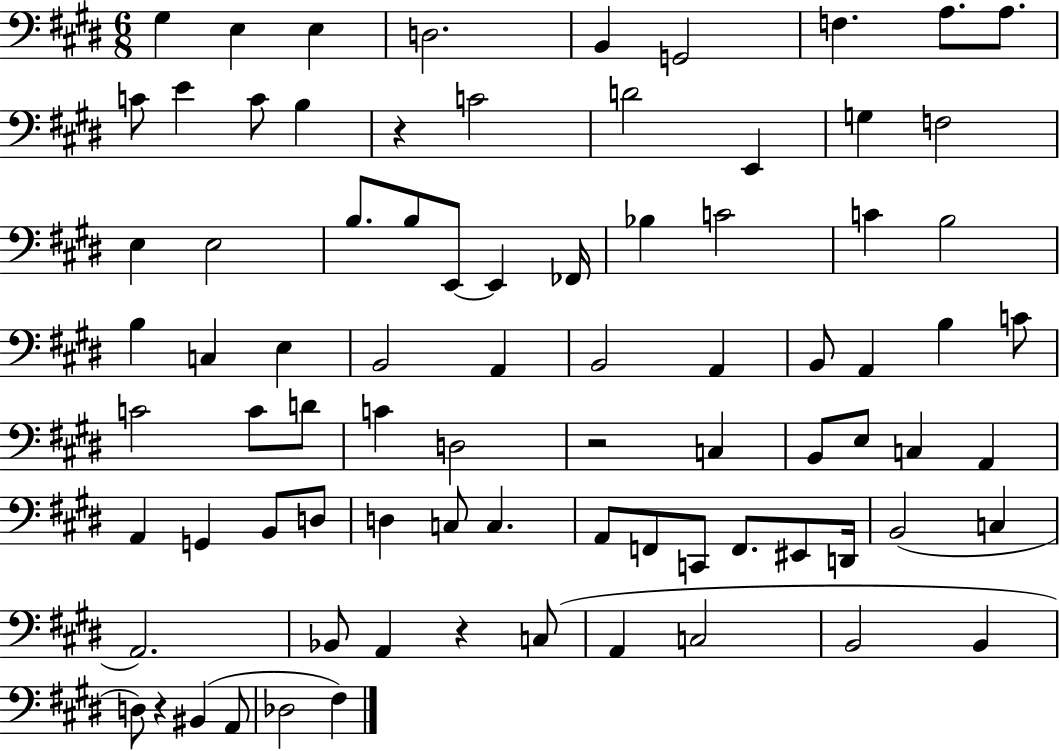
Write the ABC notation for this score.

X:1
T:
M:6/8
L:1/8
K:E clef=bass
G,2 E,2 E,2 | =D,6 | B,,2 =G,,4 | =F,3 A,3/2 A,3/2 |
=C E2 =C B,2 | z2 =C4 | =D4 E,,2 | =G,2 =F,4 |
E,2 E,4 | B,3/2 B, E,,- E,,2 _F,,/2 | _B,2 =C4 | =C2 B,4 |
B,2 =C,2 E,2 | B,,4 A,,2 | B,,4 A,,2 | B,, A,,2 B,2 =C |
=C4 =C =D | =C2 =D,4 | z4 =C,2 | B,, E, =C,2 A,,2 |
A,,2 =G,,2 B,, =D, | =D,2 =C, =C,3 | A,, =F,, =C,, =F,,3/2 ^E,, =D,,/2 | (B,,4 =C,2 |
A,,6) | _B,, A,,2 z2 (=C, | A,,2 =C,4 | B,,4 B,,2 |
=D,) z2 (^B,,2 A,, | _D,4 F,2) |]